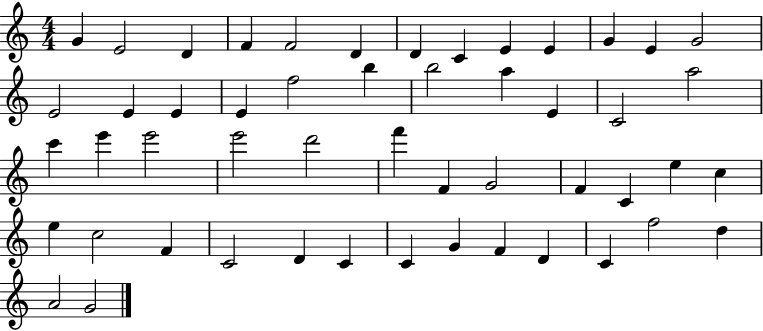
X:1
T:
M:4/4
L:1/8
K:C
G2 E4 D2 | F2 F4 D2 | D2 C2 E2 E2 | G2 E2 G4 |
E4 E2 E2 | E2 f4 b2 | b4 a2 E2 | C4 a4 |
c'2 e'2 e'4 | e'4 d'4 | f'2 F2 G4 | F2 C2 e2 c2 |
e2 c4 F2 | C4 D2 C2 | C2 G2 F2 D2 | C2 f4 d2 |
A4 G4 |]